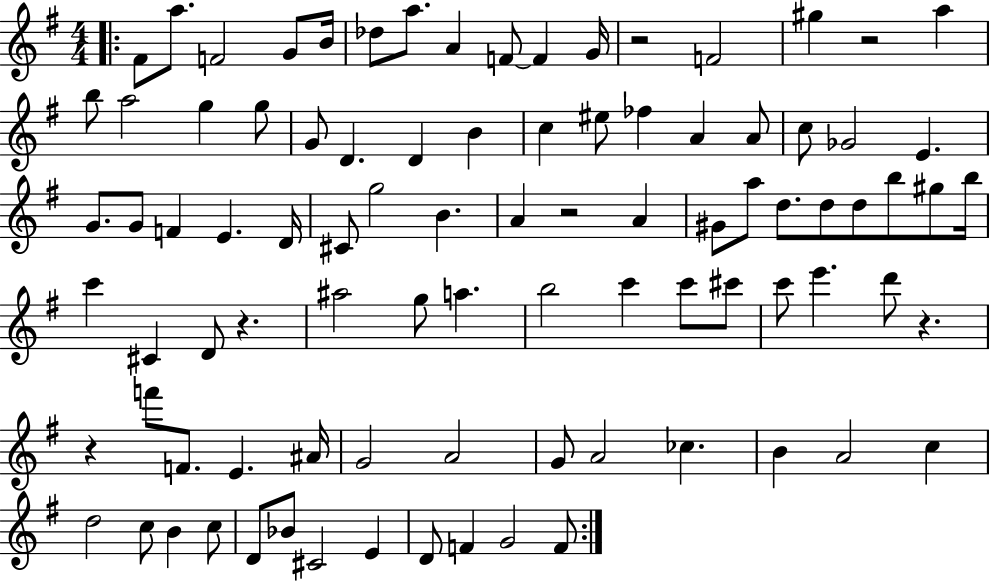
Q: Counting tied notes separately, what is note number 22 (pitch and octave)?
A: B4